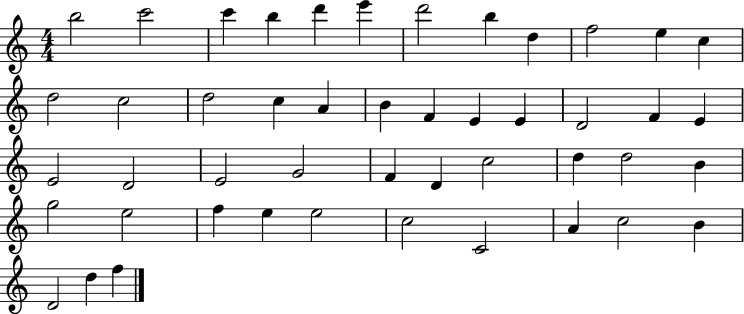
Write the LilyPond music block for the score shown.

{
  \clef treble
  \numericTimeSignature
  \time 4/4
  \key c \major
  b''2 c'''2 | c'''4 b''4 d'''4 e'''4 | d'''2 b''4 d''4 | f''2 e''4 c''4 | \break d''2 c''2 | d''2 c''4 a'4 | b'4 f'4 e'4 e'4 | d'2 f'4 e'4 | \break e'2 d'2 | e'2 g'2 | f'4 d'4 c''2 | d''4 d''2 b'4 | \break g''2 e''2 | f''4 e''4 e''2 | c''2 c'2 | a'4 c''2 b'4 | \break d'2 d''4 f''4 | \bar "|."
}